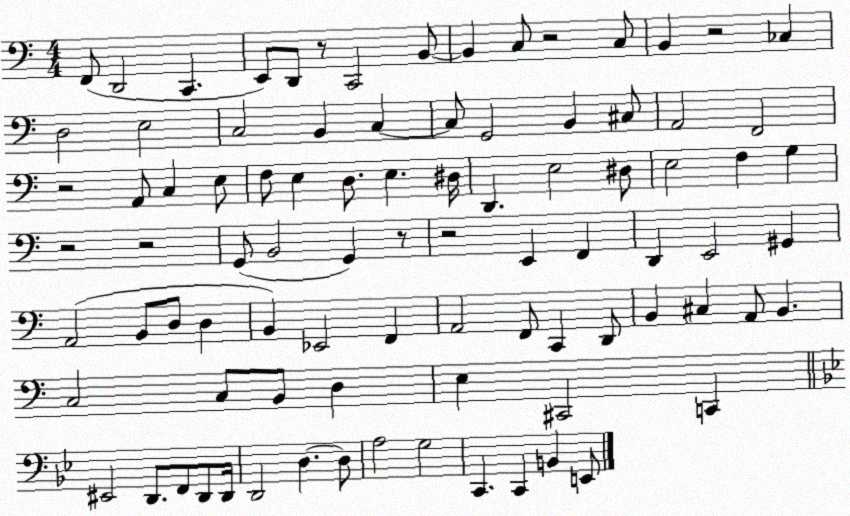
X:1
T:
M:4/4
L:1/8
K:C clef=bass
(F,, D,,4 C,,3 | E,,) D,, z C,,4 B,,- | B,,2 C, z4 C, | B,,2 z4 _C,2 |
D,4 E,4 | C,4 B,,2 C,2- | C, G,,4 B,,2 ^C, | A,,4 F,,4 |
z4 A,, C,2 E, | F, E,2 D,3/2 E,3 ^D,/2 | D,,3 E,4 ^D, | E,4 F,2 G,2 |
z4 z4 | (G,, B,,4 G,,2) z | z4 E,,2 F,,2 | D,,2 E,,4 ^G,,2 |
(A,,4 B,, D, D,2 | B,,2) _E,,4 F,,2 | A,,4 F,, C,,2 D,, | B,,2 ^C,2 A,, B,,3 |
C,4 C, B,, D,2 | E,2 ^C,,4 =C,,2 ||
K:Bb clef=bass
^E,,4 D,,3/2 F,, D,, D,,/2 | D,,4 D,3- D, | A,4 G,4 | C,,3 C,,2 =B,,2 =E,, |]